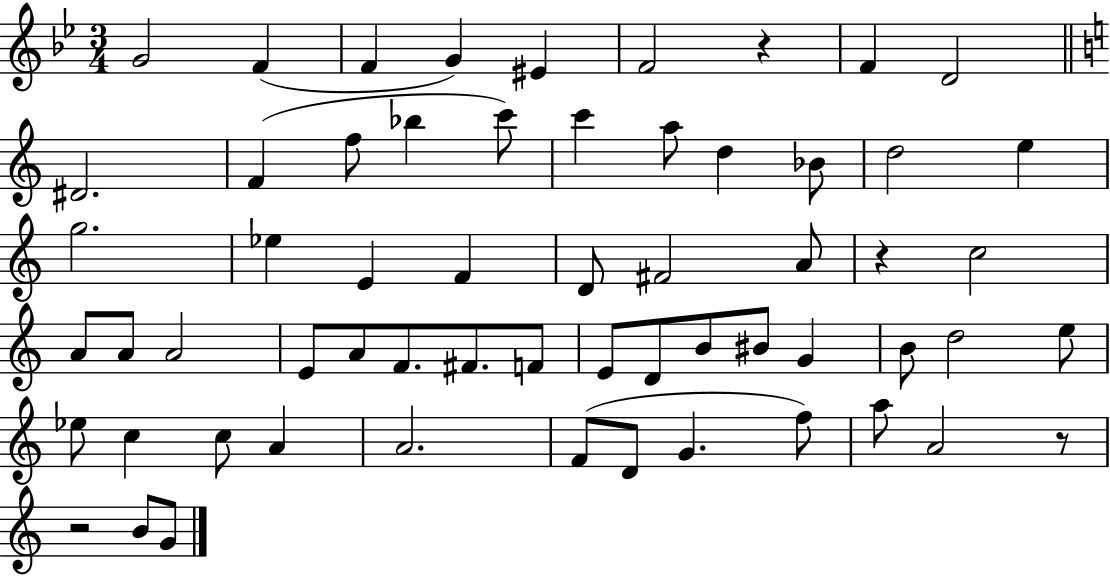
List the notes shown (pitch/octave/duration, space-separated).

G4/h F4/q F4/q G4/q E#4/q F4/h R/q F4/q D4/h D#4/h. F4/q F5/e Bb5/q C6/e C6/q A5/e D5/q Bb4/e D5/h E5/q G5/h. Eb5/q E4/q F4/q D4/e F#4/h A4/e R/q C5/h A4/e A4/e A4/h E4/e A4/e F4/e. F#4/e. F4/e E4/e D4/e B4/e B#4/e G4/q B4/e D5/h E5/e Eb5/e C5/q C5/e A4/q A4/h. F4/e D4/e G4/q. F5/e A5/e A4/h R/e R/h B4/e G4/e